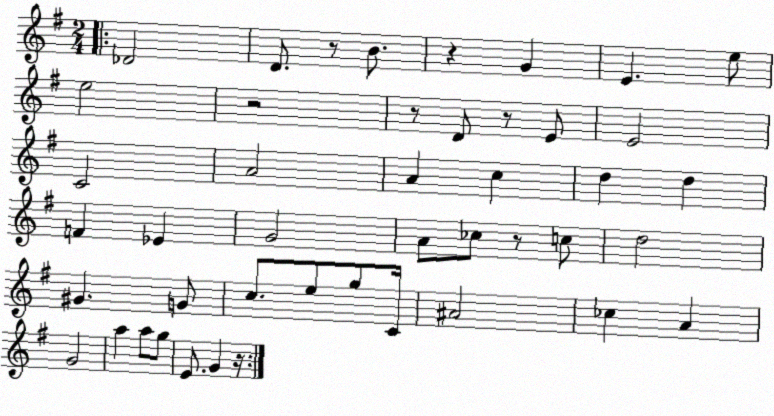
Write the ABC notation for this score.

X:1
T:
M:2/4
L:1/8
K:G
|: _D4 | D3/2 z B3/2 | z2 G2 | E3 e |
e4 | z4 | z D z E | E4 |
C4 | A4 | A2 c2 | d2 d2 |
=F2 _E2 | G4 | A _c z =c | d4 |
^G3 =G | c3/2 e g C/2 | ^A4 | _c2 A2 |
G4 | a2 a g | E3/2 G2 z/2 :|